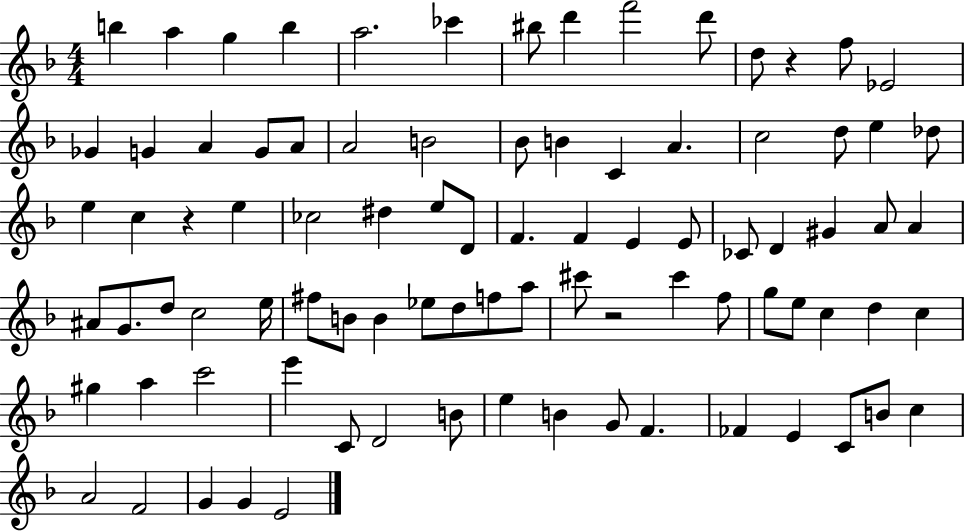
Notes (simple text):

B5/q A5/q G5/q B5/q A5/h. Cb6/q B#5/e D6/q F6/h D6/e D5/e R/q F5/e Eb4/h Gb4/q G4/q A4/q G4/e A4/e A4/h B4/h Bb4/e B4/q C4/q A4/q. C5/h D5/e E5/q Db5/e E5/q C5/q R/q E5/q Cb5/h D#5/q E5/e D4/e F4/q. F4/q E4/q E4/e Cb4/e D4/q G#4/q A4/e A4/q A#4/e G4/e. D5/e C5/h E5/s F#5/e B4/e B4/q Eb5/e D5/e F5/e A5/e C#6/e R/h C#6/q F5/e G5/e E5/e C5/q D5/q C5/q G#5/q A5/q C6/h E6/q C4/e D4/h B4/e E5/q B4/q G4/e F4/q. Fb4/q E4/q C4/e B4/e C5/q A4/h F4/h G4/q G4/q E4/h